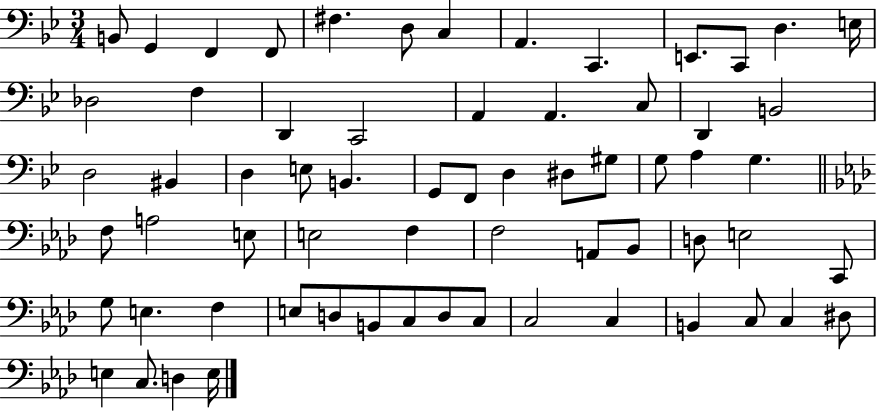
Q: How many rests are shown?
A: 0